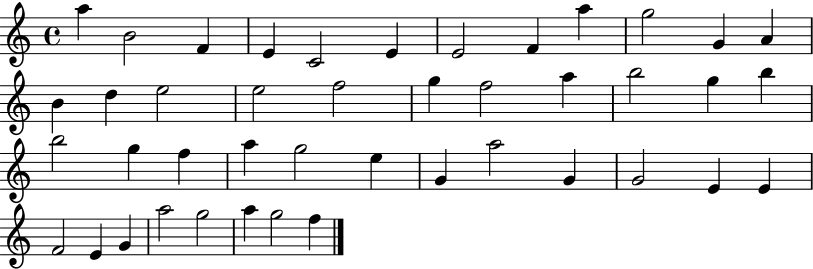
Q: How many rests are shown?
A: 0